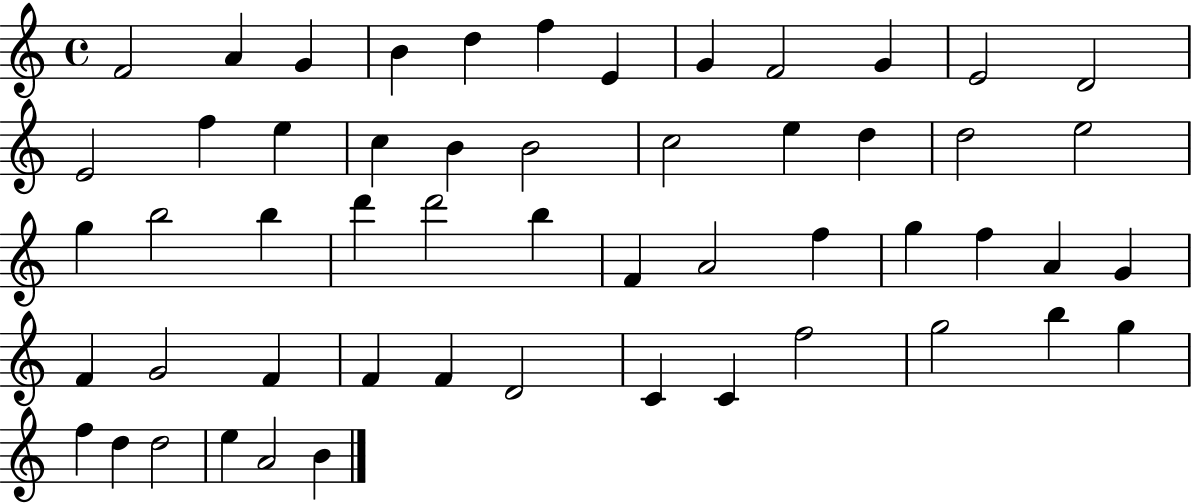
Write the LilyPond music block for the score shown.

{
  \clef treble
  \time 4/4
  \defaultTimeSignature
  \key c \major
  f'2 a'4 g'4 | b'4 d''4 f''4 e'4 | g'4 f'2 g'4 | e'2 d'2 | \break e'2 f''4 e''4 | c''4 b'4 b'2 | c''2 e''4 d''4 | d''2 e''2 | \break g''4 b''2 b''4 | d'''4 d'''2 b''4 | f'4 a'2 f''4 | g''4 f''4 a'4 g'4 | \break f'4 g'2 f'4 | f'4 f'4 d'2 | c'4 c'4 f''2 | g''2 b''4 g''4 | \break f''4 d''4 d''2 | e''4 a'2 b'4 | \bar "|."
}